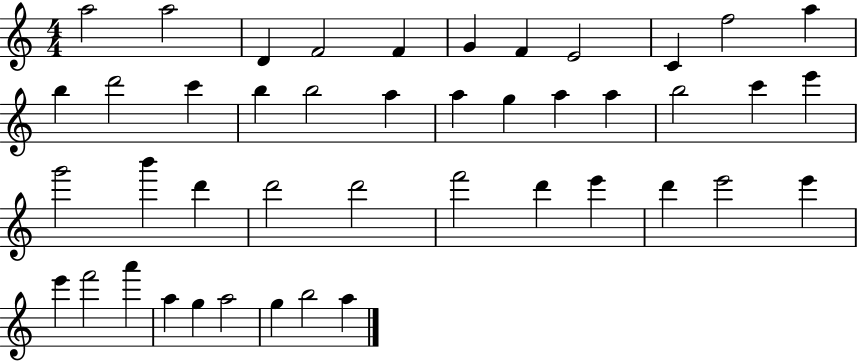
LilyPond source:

{
  \clef treble
  \numericTimeSignature
  \time 4/4
  \key c \major
  a''2 a''2 | d'4 f'2 f'4 | g'4 f'4 e'2 | c'4 f''2 a''4 | \break b''4 d'''2 c'''4 | b''4 b''2 a''4 | a''4 g''4 a''4 a''4 | b''2 c'''4 e'''4 | \break g'''2 b'''4 d'''4 | d'''2 d'''2 | f'''2 d'''4 e'''4 | d'''4 e'''2 e'''4 | \break e'''4 f'''2 a'''4 | a''4 g''4 a''2 | g''4 b''2 a''4 | \bar "|."
}